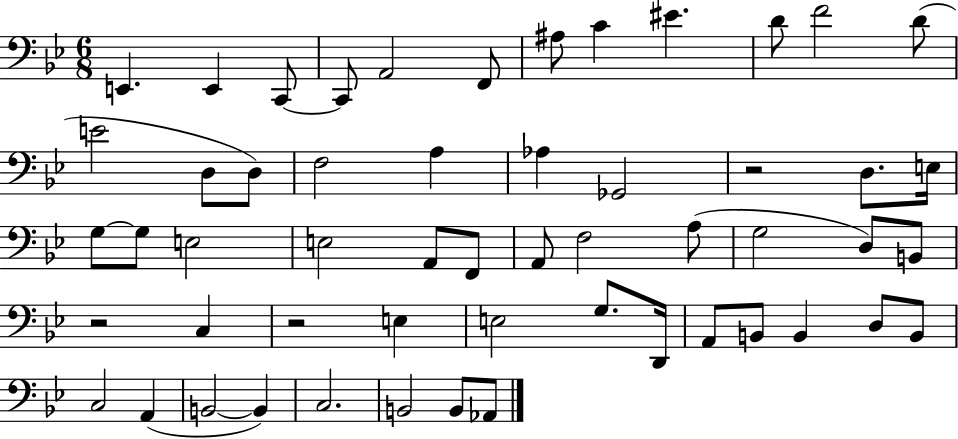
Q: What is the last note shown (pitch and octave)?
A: Ab2